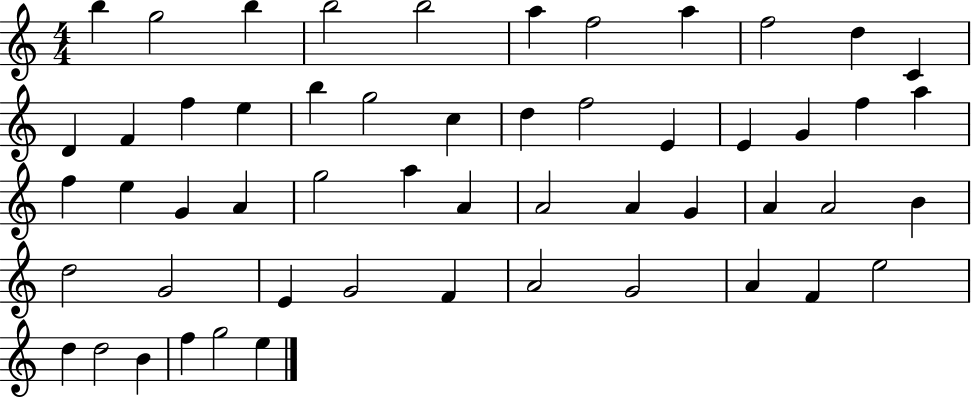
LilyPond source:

{
  \clef treble
  \numericTimeSignature
  \time 4/4
  \key c \major
  b''4 g''2 b''4 | b''2 b''2 | a''4 f''2 a''4 | f''2 d''4 c'4 | \break d'4 f'4 f''4 e''4 | b''4 g''2 c''4 | d''4 f''2 e'4 | e'4 g'4 f''4 a''4 | \break f''4 e''4 g'4 a'4 | g''2 a''4 a'4 | a'2 a'4 g'4 | a'4 a'2 b'4 | \break d''2 g'2 | e'4 g'2 f'4 | a'2 g'2 | a'4 f'4 e''2 | \break d''4 d''2 b'4 | f''4 g''2 e''4 | \bar "|."
}